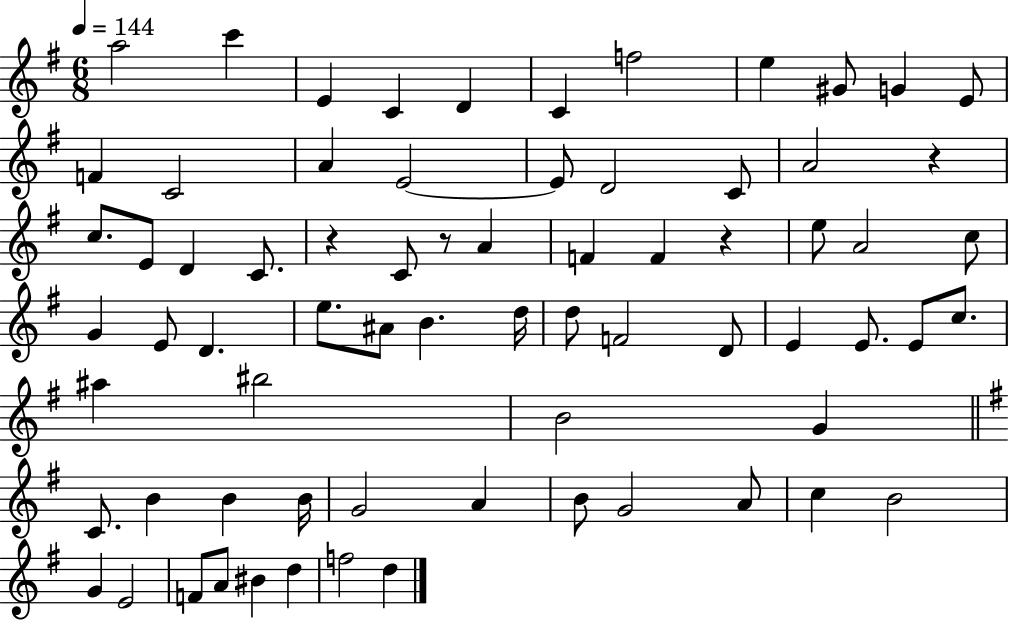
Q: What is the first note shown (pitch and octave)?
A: A5